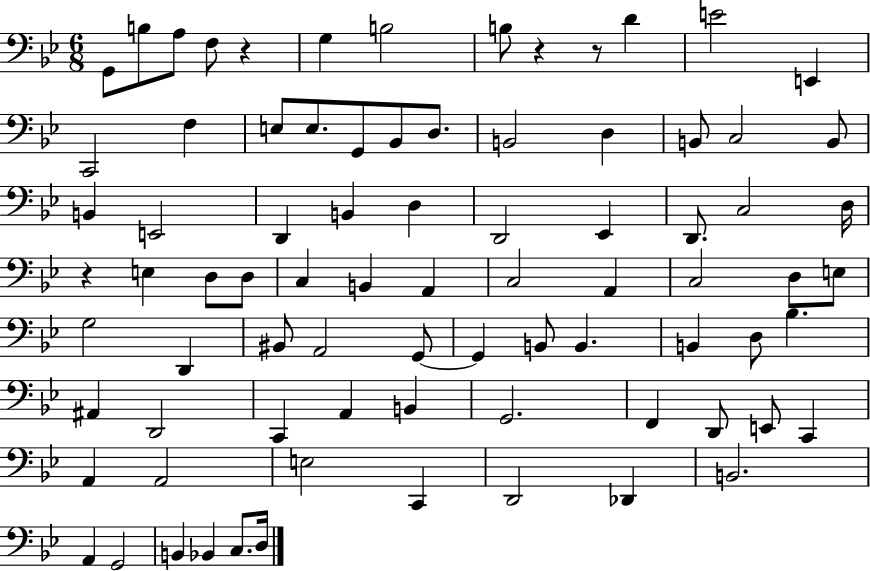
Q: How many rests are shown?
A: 4